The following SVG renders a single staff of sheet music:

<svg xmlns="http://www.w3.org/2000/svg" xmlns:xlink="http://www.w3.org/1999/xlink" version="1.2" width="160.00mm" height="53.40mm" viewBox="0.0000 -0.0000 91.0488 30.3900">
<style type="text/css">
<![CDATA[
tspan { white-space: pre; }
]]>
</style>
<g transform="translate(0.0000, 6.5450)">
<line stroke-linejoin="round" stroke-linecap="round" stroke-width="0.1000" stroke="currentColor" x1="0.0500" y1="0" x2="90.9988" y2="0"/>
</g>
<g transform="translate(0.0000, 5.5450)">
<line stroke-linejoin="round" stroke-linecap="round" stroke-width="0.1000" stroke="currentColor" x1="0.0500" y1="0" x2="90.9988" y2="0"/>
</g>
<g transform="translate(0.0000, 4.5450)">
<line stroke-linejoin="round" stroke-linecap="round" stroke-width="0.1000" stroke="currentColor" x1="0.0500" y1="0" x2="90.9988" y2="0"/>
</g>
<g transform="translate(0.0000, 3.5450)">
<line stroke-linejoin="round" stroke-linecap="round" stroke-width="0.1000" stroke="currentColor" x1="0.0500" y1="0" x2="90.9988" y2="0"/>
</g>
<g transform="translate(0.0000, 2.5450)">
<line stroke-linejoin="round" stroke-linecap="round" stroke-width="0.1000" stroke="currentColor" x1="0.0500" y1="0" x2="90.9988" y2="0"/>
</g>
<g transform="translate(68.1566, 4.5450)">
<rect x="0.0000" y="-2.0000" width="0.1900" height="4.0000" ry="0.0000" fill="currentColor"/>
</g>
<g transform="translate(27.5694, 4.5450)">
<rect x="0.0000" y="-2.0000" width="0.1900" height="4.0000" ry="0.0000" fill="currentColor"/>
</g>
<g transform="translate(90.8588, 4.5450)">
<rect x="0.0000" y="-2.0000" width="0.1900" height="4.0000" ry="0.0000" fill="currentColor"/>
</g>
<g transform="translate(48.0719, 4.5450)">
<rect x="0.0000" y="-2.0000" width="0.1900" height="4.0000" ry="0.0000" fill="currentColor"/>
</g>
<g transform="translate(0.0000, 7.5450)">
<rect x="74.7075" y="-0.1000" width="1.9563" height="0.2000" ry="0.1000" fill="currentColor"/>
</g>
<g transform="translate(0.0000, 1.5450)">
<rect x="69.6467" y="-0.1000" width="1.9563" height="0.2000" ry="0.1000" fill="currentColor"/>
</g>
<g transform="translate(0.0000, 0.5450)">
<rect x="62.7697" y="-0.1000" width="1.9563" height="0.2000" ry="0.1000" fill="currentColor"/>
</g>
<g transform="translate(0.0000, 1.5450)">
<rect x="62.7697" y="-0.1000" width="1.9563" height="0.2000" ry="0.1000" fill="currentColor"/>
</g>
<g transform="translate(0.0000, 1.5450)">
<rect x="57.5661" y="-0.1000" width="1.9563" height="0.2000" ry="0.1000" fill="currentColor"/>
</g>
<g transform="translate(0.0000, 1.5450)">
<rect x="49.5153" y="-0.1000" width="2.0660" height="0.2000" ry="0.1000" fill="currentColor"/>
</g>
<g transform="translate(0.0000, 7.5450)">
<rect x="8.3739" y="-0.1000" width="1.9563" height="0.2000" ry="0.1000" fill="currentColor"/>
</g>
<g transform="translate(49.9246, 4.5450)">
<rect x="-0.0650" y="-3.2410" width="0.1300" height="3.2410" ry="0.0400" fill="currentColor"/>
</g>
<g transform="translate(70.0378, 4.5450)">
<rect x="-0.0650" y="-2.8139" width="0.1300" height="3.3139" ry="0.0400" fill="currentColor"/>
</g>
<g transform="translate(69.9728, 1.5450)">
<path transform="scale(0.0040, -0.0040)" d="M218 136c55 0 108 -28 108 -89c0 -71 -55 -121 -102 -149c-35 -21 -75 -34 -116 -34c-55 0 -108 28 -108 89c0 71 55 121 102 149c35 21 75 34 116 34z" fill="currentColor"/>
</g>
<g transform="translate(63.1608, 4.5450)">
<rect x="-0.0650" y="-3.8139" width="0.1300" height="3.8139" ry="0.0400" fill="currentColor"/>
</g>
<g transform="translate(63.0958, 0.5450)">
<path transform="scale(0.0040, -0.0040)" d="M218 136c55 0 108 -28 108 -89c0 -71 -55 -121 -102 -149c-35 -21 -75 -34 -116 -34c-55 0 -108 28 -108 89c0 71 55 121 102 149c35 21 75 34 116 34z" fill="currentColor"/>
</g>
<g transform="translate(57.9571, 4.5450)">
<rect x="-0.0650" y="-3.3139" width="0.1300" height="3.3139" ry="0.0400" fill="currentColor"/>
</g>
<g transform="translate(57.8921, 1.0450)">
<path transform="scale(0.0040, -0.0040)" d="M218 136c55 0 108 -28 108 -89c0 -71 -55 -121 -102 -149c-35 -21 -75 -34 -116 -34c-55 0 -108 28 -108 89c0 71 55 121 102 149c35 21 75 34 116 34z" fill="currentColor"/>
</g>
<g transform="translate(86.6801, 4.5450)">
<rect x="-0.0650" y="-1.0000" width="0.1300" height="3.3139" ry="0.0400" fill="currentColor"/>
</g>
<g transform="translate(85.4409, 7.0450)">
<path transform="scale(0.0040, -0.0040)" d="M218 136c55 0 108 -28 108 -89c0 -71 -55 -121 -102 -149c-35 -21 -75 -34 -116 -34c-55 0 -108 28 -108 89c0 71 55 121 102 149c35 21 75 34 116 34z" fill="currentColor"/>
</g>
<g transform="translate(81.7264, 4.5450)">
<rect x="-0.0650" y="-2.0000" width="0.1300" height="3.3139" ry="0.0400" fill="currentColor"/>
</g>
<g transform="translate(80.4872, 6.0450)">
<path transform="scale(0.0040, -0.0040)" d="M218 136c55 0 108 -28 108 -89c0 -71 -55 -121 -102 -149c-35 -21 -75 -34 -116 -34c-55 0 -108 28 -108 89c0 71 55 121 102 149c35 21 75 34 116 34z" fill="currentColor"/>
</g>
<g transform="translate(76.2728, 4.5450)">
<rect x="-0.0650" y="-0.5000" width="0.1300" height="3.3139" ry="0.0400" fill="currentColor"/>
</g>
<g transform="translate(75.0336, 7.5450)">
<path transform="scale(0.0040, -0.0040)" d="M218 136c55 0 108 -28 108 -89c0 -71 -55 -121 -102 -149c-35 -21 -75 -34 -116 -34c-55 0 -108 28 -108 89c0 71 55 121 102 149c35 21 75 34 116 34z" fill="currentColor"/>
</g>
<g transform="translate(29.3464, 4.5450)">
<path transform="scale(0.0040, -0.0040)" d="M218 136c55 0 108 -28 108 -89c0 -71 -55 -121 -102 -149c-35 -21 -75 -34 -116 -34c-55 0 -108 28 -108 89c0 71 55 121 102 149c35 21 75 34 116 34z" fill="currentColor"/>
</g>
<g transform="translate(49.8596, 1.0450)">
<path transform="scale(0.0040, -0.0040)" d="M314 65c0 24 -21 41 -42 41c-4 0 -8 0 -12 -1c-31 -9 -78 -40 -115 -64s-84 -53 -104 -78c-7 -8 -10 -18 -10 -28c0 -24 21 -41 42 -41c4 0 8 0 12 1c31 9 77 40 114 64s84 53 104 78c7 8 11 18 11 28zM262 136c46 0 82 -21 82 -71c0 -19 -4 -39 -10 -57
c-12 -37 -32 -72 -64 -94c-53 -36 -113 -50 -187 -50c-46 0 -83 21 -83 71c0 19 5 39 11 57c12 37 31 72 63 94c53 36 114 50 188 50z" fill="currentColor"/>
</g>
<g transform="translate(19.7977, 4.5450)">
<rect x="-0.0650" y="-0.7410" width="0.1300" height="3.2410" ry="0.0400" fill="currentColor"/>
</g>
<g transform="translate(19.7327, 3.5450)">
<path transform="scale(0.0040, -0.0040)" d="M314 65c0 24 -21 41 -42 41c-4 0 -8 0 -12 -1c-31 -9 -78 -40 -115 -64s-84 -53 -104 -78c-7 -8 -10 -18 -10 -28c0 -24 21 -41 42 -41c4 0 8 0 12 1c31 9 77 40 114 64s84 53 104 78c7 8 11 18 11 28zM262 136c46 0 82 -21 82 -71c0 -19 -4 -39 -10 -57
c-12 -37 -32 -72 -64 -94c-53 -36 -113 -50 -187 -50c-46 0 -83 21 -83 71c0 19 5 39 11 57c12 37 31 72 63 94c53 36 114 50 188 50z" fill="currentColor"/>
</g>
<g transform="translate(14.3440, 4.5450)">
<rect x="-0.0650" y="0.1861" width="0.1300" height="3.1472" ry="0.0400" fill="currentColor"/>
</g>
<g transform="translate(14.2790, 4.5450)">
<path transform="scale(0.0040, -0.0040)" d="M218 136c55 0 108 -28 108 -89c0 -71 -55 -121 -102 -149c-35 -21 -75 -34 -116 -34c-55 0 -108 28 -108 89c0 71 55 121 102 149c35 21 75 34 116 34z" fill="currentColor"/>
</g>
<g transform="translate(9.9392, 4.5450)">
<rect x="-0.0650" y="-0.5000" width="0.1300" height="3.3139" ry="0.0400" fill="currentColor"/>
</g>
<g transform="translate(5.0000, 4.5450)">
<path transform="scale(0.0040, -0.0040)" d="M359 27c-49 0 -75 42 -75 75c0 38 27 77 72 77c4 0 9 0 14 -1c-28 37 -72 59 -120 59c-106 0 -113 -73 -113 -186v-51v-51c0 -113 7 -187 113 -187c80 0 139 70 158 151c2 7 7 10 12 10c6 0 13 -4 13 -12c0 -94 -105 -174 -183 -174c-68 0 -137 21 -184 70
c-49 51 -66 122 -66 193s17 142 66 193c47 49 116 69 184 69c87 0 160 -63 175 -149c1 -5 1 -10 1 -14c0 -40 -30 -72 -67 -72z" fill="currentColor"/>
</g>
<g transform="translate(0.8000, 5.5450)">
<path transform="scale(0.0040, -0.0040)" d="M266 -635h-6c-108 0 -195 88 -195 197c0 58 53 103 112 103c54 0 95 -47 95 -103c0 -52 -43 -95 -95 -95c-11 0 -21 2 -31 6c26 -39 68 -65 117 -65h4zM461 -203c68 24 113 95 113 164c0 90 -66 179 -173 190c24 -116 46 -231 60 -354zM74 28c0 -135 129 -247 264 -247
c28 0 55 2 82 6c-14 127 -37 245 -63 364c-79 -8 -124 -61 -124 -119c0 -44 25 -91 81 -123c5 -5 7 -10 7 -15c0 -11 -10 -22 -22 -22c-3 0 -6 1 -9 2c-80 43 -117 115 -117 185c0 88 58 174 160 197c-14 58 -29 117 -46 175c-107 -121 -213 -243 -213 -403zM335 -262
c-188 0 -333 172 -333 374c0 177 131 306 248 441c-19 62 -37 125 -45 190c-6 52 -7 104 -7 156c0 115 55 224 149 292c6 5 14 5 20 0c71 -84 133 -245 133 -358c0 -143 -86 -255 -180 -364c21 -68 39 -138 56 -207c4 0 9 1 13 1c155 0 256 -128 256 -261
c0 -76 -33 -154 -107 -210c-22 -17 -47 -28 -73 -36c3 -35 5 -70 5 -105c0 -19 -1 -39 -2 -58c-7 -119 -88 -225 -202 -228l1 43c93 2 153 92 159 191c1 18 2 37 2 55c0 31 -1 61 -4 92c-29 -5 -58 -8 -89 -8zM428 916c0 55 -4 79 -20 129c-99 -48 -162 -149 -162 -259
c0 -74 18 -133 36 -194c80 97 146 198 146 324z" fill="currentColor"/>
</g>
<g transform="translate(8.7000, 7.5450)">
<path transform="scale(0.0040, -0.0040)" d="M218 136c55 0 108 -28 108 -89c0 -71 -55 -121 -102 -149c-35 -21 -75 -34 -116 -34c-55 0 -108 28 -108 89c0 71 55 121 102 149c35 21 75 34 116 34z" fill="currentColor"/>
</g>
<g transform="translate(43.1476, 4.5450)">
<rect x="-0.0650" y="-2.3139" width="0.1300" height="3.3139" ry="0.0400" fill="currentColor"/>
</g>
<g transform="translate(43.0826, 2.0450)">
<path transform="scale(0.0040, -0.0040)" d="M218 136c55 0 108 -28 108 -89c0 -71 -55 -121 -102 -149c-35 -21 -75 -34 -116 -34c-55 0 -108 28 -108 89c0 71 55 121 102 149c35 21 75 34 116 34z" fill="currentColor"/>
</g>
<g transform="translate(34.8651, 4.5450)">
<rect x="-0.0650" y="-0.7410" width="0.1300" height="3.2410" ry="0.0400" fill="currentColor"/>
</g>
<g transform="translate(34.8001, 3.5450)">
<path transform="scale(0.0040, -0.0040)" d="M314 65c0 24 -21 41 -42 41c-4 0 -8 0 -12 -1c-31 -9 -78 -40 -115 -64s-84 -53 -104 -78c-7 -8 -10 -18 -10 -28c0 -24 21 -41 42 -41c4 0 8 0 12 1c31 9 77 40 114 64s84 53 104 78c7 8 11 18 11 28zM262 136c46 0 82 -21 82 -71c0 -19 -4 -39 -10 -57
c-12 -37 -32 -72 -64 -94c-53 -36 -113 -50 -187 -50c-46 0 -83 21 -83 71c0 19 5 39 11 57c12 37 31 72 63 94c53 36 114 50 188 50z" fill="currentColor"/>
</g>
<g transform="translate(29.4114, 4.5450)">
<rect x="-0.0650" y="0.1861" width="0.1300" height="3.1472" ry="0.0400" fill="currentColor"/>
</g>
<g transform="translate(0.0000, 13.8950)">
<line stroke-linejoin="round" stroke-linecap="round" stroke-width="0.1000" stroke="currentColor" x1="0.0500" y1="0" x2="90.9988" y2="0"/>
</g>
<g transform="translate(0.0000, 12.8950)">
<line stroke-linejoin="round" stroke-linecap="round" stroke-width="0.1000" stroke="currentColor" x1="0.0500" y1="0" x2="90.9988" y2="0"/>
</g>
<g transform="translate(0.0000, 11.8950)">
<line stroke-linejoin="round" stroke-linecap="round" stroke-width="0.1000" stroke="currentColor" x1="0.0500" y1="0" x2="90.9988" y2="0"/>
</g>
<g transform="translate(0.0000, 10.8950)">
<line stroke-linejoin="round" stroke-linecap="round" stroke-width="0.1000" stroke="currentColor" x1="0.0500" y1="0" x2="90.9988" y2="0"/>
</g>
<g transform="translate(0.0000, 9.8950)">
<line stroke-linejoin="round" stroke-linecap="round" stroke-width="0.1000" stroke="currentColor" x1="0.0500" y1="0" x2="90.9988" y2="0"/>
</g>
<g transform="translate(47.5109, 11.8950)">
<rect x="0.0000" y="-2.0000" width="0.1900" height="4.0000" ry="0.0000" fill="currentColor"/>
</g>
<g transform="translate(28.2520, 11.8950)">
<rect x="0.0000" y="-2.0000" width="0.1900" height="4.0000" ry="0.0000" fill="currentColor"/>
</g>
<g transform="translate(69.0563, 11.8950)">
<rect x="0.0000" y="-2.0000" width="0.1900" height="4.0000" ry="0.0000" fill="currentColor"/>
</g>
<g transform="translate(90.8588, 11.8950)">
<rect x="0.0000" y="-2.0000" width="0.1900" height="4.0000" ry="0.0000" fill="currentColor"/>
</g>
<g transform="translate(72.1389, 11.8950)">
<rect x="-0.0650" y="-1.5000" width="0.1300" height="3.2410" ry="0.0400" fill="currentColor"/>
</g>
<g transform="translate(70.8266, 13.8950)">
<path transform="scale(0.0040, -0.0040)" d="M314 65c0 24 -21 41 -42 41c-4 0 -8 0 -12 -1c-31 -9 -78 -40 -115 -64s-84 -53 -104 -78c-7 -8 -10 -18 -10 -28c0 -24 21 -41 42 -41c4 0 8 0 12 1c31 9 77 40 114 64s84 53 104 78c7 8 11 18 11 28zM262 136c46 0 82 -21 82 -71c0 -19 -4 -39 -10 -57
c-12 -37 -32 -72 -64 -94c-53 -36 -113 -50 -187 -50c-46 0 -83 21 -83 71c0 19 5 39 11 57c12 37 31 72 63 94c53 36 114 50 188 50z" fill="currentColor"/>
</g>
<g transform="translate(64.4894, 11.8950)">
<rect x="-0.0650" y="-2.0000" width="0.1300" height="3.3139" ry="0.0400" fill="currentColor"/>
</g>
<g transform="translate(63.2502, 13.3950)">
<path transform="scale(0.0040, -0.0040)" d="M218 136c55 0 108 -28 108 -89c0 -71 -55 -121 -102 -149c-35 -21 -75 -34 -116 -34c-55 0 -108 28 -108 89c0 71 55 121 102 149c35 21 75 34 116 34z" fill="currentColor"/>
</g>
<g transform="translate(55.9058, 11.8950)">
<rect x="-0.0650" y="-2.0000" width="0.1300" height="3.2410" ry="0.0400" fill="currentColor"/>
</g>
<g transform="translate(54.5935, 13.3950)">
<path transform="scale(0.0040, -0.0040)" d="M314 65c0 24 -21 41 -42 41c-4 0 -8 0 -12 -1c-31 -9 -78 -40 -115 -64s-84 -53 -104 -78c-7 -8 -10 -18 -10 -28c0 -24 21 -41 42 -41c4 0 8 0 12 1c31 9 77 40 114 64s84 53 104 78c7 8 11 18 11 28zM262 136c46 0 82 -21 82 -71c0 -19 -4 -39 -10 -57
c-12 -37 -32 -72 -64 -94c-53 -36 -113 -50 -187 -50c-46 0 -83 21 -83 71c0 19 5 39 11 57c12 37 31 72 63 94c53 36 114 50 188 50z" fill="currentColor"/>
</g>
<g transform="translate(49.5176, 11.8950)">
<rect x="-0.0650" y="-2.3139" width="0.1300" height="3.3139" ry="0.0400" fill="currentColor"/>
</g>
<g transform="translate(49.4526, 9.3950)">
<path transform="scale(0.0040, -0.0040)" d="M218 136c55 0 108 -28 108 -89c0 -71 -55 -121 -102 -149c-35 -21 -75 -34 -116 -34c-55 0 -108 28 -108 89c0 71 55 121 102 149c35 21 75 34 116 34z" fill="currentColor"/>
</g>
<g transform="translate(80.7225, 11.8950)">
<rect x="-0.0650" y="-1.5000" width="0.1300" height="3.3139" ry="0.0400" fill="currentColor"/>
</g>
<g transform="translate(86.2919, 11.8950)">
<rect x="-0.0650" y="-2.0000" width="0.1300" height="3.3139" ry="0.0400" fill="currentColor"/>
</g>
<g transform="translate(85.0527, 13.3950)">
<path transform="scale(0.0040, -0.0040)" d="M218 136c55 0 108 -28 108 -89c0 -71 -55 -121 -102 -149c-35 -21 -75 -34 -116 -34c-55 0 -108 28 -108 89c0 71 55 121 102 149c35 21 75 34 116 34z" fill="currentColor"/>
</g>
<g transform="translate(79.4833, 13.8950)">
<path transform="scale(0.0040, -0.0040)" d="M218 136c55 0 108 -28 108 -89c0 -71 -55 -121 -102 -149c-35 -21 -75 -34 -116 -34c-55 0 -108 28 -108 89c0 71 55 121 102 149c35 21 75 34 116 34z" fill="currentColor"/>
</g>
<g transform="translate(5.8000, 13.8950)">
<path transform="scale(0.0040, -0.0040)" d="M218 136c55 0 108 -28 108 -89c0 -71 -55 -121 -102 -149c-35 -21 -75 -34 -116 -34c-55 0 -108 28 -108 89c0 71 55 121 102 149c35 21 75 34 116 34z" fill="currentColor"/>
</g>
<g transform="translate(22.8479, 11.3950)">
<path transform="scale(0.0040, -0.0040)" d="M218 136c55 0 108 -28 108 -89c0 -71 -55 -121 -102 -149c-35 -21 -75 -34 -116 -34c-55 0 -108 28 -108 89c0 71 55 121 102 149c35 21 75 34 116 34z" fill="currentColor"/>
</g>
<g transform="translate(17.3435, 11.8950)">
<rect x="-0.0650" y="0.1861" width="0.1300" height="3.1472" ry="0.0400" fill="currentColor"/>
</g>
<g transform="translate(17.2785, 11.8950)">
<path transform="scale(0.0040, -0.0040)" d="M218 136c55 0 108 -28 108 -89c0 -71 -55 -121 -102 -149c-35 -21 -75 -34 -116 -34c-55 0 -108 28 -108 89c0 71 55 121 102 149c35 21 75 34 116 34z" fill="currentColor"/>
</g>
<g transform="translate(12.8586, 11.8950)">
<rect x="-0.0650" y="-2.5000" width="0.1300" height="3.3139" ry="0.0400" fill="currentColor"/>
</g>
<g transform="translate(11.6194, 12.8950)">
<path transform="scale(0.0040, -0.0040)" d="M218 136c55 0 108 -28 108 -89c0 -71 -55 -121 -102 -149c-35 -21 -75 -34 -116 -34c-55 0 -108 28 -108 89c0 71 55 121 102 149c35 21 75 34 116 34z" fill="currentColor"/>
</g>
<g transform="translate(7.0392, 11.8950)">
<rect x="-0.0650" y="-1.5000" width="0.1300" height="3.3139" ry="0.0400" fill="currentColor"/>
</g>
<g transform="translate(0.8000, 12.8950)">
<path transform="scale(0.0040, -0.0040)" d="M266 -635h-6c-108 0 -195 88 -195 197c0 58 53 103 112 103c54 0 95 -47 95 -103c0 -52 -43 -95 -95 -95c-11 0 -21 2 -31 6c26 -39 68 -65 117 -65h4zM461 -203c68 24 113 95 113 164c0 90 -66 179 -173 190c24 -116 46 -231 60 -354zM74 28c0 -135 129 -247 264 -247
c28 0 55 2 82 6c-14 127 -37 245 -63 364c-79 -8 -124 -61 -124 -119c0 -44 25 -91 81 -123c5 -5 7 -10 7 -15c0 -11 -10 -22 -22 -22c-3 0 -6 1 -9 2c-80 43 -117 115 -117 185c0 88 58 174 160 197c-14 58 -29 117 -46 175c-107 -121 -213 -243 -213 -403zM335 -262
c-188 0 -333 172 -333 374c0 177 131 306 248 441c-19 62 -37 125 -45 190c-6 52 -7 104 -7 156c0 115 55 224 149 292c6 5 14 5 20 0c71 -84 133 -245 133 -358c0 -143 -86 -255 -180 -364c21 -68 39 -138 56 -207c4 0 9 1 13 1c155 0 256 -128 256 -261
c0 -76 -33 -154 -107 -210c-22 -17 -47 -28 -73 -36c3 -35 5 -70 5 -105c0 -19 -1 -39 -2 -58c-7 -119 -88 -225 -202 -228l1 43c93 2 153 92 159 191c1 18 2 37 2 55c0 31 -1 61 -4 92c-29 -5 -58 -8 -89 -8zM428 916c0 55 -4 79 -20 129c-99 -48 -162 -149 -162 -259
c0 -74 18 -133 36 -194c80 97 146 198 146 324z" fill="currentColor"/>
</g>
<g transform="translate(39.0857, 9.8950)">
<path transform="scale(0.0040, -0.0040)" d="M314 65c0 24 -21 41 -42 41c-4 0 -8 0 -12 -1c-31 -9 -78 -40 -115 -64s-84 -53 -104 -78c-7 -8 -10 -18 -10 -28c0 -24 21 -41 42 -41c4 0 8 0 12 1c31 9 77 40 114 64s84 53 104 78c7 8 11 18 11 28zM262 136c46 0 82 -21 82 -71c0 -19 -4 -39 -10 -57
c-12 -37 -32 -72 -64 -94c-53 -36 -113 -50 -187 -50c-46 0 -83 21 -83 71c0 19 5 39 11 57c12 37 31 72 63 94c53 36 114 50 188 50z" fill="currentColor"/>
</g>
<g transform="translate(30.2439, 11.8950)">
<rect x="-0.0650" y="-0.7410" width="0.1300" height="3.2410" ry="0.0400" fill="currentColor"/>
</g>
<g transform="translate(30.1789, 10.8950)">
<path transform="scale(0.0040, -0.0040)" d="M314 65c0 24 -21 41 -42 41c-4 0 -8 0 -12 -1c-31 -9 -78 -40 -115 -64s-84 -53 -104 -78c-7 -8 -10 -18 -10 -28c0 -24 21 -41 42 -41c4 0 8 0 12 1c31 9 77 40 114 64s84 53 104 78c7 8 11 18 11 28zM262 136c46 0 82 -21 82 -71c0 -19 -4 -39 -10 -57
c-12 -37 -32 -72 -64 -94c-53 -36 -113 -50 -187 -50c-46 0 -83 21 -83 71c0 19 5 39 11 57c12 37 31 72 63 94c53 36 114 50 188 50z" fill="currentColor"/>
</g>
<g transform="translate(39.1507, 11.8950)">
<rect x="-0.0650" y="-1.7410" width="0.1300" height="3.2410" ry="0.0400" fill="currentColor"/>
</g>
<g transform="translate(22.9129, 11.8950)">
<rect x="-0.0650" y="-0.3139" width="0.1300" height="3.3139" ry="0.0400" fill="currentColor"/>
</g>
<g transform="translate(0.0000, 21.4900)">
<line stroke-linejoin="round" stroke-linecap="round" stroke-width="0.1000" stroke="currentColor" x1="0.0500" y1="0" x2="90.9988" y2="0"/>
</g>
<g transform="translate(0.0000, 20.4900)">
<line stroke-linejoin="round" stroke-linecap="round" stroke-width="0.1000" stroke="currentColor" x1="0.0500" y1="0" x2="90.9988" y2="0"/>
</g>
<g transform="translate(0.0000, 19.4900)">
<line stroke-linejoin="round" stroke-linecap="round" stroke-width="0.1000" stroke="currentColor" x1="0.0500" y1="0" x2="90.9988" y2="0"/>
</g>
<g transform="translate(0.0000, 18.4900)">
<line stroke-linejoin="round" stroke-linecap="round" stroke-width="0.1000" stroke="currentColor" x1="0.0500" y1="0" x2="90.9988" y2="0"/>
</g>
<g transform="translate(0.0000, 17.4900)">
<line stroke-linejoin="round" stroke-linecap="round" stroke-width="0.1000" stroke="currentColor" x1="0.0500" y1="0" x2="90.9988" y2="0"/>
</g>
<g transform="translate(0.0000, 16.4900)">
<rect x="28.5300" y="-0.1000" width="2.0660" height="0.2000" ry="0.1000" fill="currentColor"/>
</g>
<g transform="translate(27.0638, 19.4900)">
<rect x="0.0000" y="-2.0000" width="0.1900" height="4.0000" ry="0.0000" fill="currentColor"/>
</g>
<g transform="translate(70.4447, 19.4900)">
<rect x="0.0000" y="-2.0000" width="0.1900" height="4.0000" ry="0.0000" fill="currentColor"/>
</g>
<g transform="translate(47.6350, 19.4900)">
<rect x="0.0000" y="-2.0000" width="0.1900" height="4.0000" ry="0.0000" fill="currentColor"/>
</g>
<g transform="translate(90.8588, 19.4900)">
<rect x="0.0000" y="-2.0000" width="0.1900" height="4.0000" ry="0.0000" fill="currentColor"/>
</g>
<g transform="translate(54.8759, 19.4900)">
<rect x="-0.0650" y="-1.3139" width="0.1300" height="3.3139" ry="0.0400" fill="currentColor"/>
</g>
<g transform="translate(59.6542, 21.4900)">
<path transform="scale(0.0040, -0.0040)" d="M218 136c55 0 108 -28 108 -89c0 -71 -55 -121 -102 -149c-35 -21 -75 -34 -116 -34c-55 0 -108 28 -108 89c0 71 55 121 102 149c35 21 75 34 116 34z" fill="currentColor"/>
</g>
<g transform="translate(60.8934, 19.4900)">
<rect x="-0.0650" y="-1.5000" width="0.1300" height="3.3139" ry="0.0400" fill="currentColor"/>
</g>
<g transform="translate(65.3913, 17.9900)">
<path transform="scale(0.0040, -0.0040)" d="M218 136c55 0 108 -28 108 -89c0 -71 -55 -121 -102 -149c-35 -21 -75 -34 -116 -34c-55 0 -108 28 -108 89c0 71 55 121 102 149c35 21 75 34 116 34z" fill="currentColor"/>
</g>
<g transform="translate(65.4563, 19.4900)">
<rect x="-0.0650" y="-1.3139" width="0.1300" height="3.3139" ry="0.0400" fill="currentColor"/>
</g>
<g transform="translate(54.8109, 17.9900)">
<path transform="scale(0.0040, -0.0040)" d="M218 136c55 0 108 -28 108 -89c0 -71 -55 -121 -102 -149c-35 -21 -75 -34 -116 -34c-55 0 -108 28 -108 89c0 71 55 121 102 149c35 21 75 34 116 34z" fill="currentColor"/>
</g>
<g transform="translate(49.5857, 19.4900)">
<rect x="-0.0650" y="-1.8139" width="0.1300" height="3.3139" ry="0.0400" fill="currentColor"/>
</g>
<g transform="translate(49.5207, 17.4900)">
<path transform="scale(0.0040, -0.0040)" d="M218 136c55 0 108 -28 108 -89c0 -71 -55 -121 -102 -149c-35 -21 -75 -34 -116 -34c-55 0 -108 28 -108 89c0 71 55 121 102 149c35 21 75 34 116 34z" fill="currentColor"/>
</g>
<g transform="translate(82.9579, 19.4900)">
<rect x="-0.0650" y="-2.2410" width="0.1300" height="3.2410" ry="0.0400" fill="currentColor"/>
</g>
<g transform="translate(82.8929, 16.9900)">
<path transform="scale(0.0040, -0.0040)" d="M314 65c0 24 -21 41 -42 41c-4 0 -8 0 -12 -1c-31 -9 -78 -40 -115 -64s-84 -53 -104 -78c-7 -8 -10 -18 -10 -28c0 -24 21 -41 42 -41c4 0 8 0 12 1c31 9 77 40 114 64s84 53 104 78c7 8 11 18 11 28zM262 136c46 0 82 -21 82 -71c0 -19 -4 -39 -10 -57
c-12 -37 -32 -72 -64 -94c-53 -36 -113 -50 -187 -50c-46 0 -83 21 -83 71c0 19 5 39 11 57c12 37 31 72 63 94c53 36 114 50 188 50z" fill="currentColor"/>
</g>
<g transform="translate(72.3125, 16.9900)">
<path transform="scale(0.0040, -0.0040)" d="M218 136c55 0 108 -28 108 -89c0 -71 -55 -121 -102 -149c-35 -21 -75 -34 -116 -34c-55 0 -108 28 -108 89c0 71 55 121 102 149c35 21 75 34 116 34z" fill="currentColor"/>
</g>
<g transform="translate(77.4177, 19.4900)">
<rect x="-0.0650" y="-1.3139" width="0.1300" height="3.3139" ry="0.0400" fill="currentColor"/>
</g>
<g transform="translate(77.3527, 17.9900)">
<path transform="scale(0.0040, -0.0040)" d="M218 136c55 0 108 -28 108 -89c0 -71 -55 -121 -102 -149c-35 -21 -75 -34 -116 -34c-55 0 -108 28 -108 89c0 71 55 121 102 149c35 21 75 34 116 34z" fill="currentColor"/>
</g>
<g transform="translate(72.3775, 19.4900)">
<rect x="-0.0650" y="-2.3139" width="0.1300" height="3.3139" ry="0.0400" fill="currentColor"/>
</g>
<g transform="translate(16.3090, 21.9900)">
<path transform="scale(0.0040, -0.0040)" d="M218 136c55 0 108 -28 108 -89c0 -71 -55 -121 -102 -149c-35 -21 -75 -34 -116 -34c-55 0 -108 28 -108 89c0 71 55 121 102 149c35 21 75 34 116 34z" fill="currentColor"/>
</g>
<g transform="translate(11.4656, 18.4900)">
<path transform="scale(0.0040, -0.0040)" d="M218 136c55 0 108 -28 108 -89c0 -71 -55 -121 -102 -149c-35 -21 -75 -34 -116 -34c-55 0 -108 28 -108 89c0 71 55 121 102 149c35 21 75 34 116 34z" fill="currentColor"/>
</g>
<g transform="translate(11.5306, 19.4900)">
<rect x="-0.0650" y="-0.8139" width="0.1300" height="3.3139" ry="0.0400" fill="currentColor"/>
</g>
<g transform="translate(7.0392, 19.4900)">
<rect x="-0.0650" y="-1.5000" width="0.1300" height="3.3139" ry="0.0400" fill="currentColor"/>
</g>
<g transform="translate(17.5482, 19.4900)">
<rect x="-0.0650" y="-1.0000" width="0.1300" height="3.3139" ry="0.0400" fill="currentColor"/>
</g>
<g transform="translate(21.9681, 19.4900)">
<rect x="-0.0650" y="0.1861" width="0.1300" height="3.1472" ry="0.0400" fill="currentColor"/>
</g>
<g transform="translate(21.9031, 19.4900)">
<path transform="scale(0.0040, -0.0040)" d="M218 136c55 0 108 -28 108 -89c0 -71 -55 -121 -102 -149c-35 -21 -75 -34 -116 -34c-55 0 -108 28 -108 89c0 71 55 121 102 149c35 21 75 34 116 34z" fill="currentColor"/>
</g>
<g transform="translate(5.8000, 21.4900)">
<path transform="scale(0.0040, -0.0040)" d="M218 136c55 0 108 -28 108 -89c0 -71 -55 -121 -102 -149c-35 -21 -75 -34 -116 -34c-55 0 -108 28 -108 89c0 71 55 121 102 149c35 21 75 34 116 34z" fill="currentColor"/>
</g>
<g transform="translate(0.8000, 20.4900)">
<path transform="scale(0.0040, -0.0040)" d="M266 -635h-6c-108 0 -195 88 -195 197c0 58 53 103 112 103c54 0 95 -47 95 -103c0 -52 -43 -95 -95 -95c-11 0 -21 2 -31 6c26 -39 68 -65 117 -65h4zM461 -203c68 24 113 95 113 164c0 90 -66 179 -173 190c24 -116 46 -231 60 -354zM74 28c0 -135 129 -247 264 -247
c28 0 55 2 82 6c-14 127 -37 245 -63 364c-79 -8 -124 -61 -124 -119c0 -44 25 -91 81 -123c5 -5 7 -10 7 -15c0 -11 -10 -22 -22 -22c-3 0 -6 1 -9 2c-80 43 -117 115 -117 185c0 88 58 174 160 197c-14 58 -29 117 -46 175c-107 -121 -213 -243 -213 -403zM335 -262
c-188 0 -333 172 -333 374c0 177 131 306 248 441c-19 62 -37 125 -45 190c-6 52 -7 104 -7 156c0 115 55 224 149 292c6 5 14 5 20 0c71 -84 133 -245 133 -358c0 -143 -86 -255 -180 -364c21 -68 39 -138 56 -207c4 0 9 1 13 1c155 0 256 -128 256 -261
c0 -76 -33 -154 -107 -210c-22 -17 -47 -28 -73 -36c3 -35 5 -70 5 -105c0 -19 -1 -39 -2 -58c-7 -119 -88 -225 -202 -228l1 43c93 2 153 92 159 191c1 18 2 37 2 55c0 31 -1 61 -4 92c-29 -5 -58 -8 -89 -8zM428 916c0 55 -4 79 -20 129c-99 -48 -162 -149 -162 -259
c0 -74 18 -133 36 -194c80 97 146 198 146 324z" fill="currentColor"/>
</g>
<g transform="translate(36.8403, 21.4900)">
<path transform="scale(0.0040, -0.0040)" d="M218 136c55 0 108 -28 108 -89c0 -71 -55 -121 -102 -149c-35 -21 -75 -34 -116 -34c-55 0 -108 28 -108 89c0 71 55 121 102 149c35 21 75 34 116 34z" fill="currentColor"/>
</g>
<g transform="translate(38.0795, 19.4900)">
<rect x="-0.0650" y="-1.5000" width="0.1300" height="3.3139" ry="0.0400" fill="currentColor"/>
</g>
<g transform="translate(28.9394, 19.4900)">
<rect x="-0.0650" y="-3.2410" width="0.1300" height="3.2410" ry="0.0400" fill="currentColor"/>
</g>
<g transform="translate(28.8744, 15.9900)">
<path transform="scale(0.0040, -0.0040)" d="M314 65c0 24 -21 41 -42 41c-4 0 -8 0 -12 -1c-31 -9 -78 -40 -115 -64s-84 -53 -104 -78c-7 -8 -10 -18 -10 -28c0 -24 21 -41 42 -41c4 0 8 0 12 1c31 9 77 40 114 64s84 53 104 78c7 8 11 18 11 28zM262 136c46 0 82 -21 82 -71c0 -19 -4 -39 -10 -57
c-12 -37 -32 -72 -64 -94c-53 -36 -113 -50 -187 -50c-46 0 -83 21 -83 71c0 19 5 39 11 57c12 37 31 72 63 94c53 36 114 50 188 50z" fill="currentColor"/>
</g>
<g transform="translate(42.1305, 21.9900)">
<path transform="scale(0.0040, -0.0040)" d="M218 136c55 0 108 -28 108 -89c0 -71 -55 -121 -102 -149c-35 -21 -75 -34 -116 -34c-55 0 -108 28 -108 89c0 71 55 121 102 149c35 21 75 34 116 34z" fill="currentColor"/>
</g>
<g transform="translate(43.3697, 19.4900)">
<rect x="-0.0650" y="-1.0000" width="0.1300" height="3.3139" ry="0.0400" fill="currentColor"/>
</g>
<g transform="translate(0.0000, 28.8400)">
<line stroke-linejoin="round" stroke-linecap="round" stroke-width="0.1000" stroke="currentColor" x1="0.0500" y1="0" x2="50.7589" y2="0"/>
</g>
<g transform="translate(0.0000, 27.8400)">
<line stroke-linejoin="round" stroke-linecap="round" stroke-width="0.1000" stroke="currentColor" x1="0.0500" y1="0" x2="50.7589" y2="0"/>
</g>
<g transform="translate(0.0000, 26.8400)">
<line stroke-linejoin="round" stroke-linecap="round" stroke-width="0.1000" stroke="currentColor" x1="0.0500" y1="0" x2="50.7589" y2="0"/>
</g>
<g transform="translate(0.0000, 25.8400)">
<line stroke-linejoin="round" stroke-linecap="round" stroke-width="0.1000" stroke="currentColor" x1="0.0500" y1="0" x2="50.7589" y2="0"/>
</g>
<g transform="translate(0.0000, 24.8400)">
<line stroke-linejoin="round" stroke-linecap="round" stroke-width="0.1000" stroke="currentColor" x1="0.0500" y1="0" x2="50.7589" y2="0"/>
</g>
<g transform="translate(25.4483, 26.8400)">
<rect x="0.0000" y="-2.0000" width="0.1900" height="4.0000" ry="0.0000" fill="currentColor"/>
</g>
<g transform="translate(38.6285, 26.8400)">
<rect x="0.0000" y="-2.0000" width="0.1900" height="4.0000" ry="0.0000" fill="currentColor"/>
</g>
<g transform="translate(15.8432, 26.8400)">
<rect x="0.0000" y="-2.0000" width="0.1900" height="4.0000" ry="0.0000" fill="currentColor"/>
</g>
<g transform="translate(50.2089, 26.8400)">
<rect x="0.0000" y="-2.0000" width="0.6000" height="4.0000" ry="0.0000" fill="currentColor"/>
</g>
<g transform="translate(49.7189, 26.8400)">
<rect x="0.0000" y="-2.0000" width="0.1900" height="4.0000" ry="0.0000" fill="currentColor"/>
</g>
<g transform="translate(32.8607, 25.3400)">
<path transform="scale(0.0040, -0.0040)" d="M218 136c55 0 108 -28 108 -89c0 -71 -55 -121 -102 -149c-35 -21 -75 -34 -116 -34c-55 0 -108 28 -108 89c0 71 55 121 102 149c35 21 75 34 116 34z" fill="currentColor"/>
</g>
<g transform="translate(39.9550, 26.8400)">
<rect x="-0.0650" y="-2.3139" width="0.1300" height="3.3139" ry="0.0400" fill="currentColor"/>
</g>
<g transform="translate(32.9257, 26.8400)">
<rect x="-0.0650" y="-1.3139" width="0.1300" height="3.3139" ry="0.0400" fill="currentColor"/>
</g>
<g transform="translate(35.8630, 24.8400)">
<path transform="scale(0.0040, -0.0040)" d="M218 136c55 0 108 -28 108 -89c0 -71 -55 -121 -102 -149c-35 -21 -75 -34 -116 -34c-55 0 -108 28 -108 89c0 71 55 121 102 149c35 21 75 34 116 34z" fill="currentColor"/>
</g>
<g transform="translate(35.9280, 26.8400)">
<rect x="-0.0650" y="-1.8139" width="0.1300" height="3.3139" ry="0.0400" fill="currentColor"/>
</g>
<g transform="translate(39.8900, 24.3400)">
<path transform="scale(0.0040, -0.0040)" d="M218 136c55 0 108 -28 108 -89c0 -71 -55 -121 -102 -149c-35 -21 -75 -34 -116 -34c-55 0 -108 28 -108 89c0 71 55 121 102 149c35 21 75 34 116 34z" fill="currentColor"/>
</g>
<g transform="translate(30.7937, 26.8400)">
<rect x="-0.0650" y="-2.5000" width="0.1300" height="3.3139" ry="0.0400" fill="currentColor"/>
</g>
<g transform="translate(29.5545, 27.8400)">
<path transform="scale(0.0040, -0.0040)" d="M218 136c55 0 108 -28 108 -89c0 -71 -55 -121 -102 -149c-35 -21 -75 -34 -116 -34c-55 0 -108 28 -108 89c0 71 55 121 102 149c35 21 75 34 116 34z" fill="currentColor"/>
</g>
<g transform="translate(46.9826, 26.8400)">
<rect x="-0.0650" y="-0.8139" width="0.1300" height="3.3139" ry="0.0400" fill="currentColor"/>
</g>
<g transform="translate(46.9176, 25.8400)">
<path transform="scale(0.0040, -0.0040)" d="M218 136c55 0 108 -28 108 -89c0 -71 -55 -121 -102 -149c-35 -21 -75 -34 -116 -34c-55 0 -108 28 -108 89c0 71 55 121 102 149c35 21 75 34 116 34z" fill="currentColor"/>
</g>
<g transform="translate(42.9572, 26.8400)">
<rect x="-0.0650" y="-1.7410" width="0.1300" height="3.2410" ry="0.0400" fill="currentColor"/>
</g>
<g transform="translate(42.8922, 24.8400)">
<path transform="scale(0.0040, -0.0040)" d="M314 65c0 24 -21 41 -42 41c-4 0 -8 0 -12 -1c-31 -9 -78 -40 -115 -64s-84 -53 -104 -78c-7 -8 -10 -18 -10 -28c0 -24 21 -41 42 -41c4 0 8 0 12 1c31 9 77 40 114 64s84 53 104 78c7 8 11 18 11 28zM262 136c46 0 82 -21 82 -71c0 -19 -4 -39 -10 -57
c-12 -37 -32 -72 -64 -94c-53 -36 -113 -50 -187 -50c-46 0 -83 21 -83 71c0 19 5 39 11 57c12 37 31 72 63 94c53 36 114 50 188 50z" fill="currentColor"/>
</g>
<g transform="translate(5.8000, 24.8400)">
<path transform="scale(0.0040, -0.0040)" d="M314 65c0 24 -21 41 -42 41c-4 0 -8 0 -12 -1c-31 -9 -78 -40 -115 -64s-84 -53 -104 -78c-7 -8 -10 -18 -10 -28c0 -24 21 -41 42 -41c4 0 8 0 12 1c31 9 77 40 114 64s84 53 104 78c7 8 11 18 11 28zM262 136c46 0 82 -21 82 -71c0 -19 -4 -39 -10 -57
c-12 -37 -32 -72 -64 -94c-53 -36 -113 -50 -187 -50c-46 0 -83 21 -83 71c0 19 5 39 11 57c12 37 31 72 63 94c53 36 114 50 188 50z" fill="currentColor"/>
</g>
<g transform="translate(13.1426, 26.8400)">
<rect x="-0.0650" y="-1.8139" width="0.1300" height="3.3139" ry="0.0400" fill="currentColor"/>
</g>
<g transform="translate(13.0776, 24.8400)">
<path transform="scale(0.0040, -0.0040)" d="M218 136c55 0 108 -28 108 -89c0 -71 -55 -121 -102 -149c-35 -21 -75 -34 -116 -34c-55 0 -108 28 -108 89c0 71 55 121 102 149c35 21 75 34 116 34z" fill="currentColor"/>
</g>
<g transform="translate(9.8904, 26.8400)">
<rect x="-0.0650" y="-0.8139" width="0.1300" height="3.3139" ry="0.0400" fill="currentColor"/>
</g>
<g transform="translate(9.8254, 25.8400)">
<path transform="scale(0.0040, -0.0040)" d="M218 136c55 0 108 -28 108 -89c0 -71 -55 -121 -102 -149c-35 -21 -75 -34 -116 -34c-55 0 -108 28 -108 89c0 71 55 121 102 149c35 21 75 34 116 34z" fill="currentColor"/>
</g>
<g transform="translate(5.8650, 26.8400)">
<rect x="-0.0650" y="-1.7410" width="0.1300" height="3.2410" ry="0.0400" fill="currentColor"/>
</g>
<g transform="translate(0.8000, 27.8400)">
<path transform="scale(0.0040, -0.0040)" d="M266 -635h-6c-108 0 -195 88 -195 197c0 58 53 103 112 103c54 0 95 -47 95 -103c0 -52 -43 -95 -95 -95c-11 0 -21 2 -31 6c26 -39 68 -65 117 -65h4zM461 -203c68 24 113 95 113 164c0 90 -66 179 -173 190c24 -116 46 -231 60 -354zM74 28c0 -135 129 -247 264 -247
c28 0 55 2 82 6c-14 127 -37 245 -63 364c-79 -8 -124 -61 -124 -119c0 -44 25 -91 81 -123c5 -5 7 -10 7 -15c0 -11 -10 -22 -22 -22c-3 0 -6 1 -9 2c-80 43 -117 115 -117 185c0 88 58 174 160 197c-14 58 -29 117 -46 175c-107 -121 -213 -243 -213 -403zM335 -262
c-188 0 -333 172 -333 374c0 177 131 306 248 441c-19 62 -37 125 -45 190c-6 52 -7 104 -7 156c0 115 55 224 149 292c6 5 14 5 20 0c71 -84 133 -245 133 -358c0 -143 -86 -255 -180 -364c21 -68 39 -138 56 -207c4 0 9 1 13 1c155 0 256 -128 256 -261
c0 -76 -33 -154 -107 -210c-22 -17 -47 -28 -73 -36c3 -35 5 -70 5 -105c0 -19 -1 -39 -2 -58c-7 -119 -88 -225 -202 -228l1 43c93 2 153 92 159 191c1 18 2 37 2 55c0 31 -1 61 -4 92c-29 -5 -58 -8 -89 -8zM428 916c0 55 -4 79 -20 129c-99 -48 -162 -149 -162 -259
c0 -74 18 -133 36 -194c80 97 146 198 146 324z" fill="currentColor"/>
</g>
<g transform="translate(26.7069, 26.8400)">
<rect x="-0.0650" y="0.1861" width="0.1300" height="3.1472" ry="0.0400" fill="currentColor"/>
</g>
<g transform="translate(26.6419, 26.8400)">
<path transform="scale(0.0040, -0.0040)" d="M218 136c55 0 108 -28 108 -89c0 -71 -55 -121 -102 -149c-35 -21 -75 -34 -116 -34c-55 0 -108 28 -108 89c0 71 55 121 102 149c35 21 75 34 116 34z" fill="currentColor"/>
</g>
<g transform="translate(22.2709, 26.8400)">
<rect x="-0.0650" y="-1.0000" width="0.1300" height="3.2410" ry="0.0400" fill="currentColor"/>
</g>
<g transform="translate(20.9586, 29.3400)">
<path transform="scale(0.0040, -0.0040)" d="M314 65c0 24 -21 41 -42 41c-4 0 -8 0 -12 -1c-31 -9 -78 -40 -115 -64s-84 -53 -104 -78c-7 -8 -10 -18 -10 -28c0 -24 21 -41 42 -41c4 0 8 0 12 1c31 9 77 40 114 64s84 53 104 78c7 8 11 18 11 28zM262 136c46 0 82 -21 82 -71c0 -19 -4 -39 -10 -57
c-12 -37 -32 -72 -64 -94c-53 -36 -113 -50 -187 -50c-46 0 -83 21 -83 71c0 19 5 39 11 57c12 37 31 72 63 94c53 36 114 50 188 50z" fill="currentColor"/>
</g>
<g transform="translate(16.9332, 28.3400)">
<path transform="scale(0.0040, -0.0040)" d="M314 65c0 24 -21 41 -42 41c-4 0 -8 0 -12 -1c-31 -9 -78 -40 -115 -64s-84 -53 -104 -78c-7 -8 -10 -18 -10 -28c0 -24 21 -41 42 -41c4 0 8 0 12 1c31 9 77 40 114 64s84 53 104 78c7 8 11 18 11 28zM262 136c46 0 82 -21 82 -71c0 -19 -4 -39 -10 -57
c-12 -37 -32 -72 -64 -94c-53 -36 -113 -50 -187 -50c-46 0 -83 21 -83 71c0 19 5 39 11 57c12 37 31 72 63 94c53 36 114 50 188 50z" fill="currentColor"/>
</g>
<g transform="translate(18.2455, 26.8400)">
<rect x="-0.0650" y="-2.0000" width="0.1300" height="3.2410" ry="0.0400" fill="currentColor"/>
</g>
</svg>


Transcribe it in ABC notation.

X:1
T:
M:C
L:1/8
K:C
C2 B2 d4 | B2 d4 g2 | b4 b2 c'2 | a2 C2 F2 D2 |
E2 G2 B2 c2 | d4 f4 | g2 F4 F2 | E4 E2 F2 |
E2 d2 D2 B2 | b4 E2 D2 | f2 e2 E2 e2 | g2 e2 g4 |
f4 d2 f2 | F4 D4 | B2 G2 e2 f2 | g2 f4 d2 |]